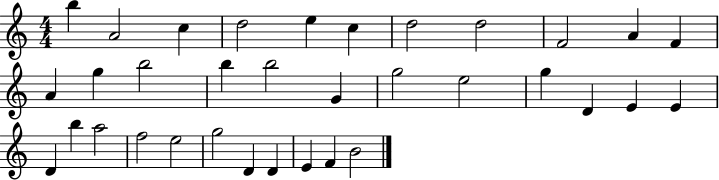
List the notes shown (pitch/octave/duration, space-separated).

B5/q A4/h C5/q D5/h E5/q C5/q D5/h D5/h F4/h A4/q F4/q A4/q G5/q B5/h B5/q B5/h G4/q G5/h E5/h G5/q D4/q E4/q E4/q D4/q B5/q A5/h F5/h E5/h G5/h D4/q D4/q E4/q F4/q B4/h